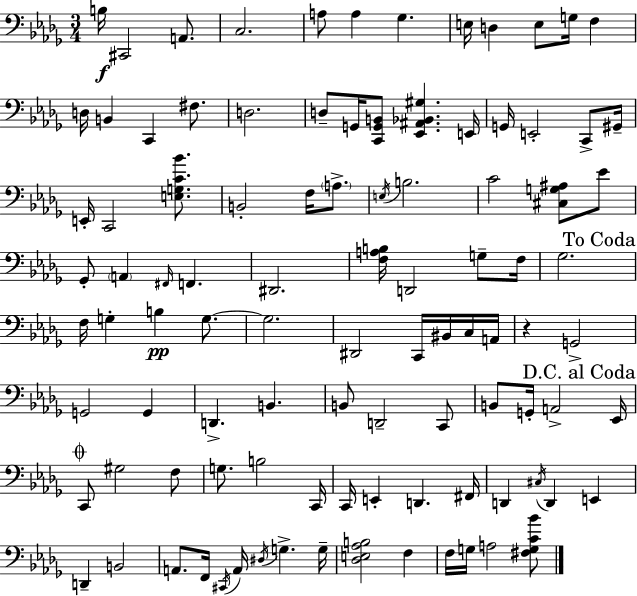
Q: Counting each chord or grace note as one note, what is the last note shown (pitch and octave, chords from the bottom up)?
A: [F#3,G3,C4,Bb4]